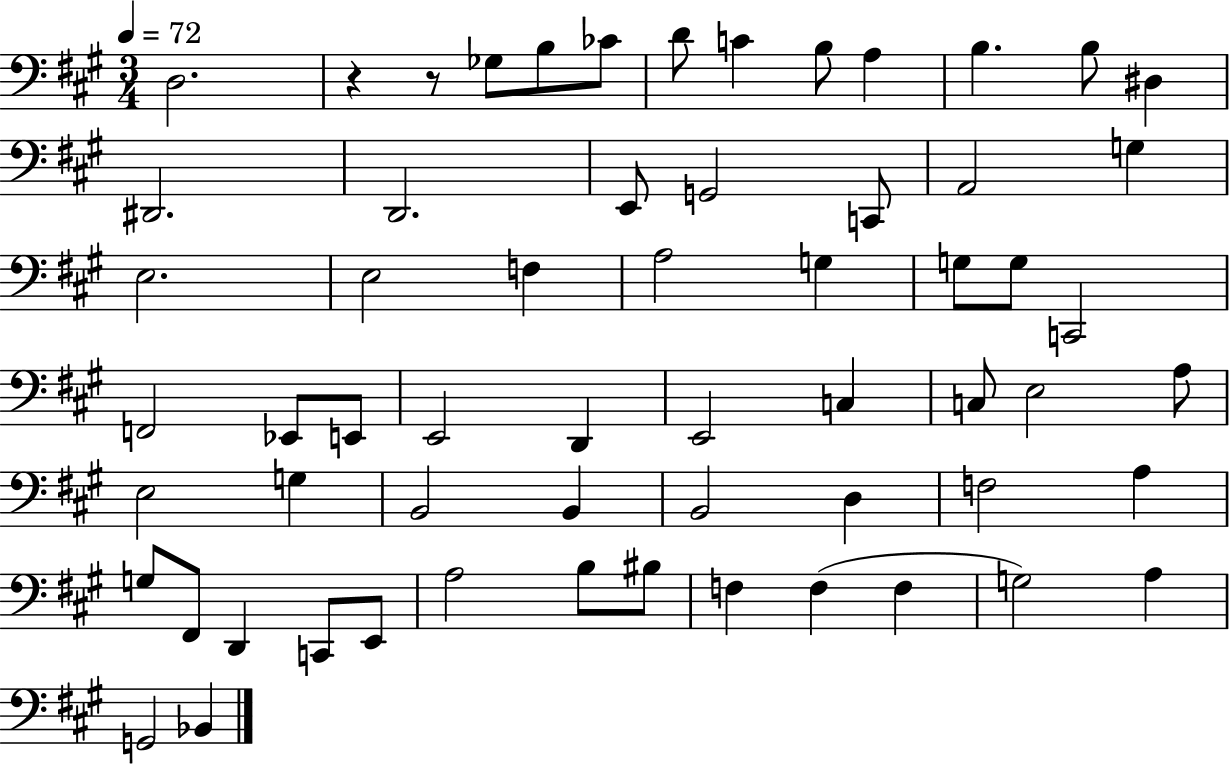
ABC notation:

X:1
T:
M:3/4
L:1/8
Q:1/4=72
K:A clef=bass
D,6 | z2 z _G, B, _C | D =C2 B, A,2 | B,3 B, ^D,2 |
^D,,6 | D,,6 | E,, =G,,4 =C,, | A,,4 =G,2 |
E,6 | E,4 =F,2 | A,4 =G,2 | =G, =G, =C,,4 |
=F,,4 _E,, =E,, | E,,4 D,,2 | E,,4 =C,2 | =C, E,4 A, |
E,4 =G,2 | B,,4 B,,2 | B,,4 D,2 | =F,4 A,2 |
=G, F,, D,,2 =C,, E,, | A,4 B, ^B, | =F,2 (=F,2 =F,2 | =G,4) A,2 |
=G,,4 _B,,2 |]